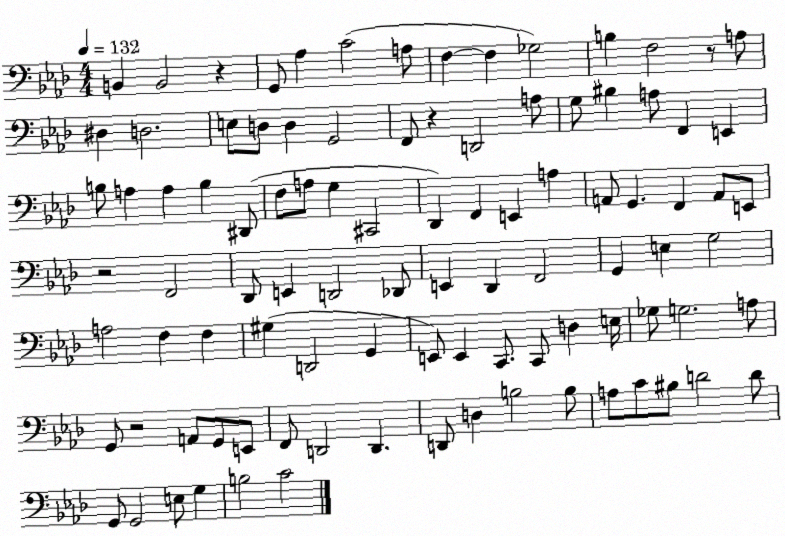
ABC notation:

X:1
T:
M:4/4
L:1/8
Q:1/4=132
K:Ab clef=bass
=B,,2 =B,,4 z2 | G,, A,2 (C4 =A, | F,2- F,2 _G,4) | =B,2 F,4 z =A, |
^D,2 =D,6 | =E, =D, =D,2 G,,4 | F,, z2 =D,,4 =A, | G, ^B,2 =A, F,,2 =E,,2 |
=B, =A,2 =A,2 =B,2 (^D,, | F, =A, G,2 ^C,,4 | D,,2) F,,2 =E,,2 =A,2 | =A,, G,,3 F,,2 =A,, =E,, |
z4 F,,4 | D,, =E,,2 =D,,4 _D,, | =E,,2 D,,2 F,,4 | G,,2 =E,2 G,4 |
=A,4 F,2 F,2 | (^G,2 =D,,4 =G,,2 | =E,,) =E,,2 C,,3/2 C,, =D,2 =E,/2 | _G, =G,6 =A, |
G,, z4 =A,, G,, =E,, | F,, =D,,4 =D,,3 | =D,, =D,2 =B,4 =B, | =A, C ^B, =D4 =D |
G,, G,,4 =E, G,2 | =B,4 C4 |]